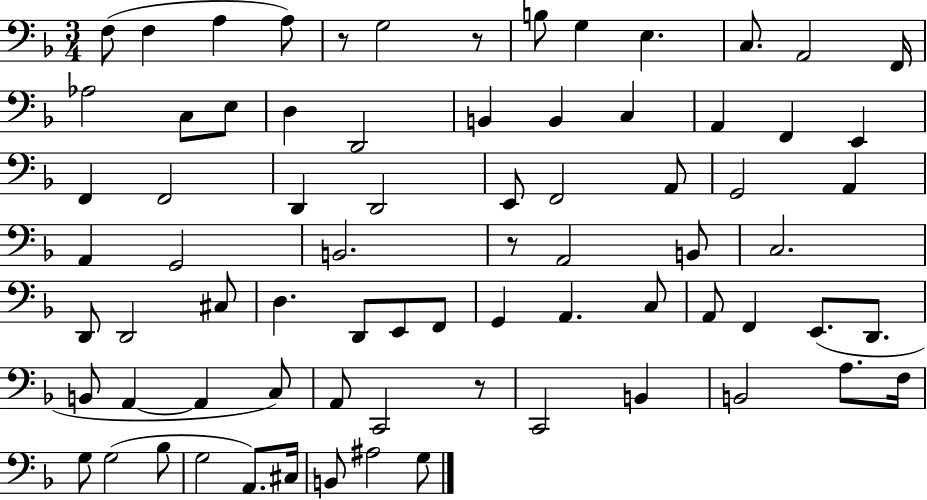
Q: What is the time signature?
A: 3/4